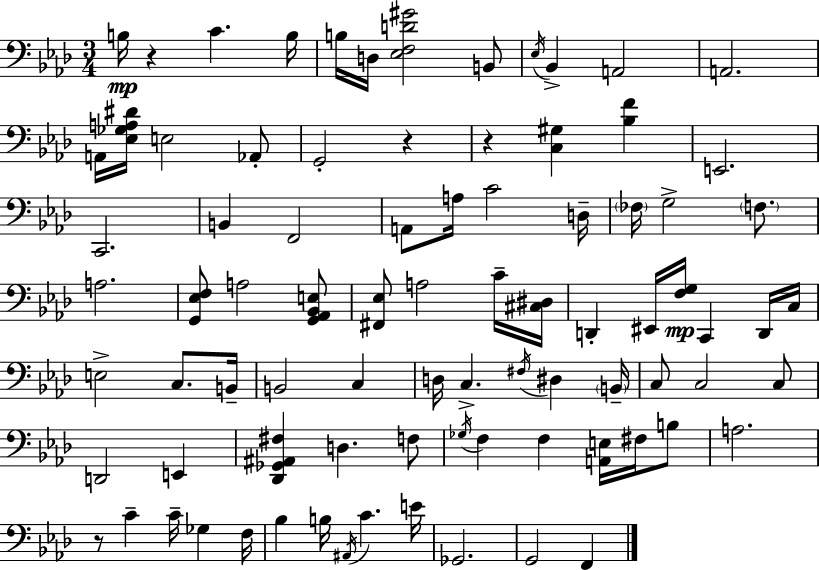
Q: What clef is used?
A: bass